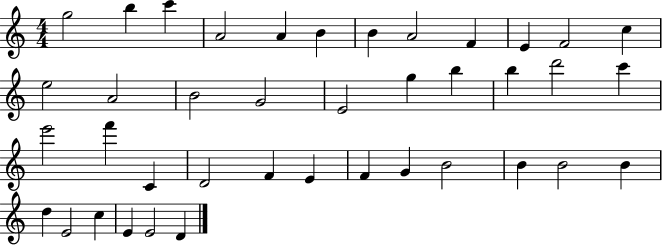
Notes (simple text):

G5/h B5/q C6/q A4/h A4/q B4/q B4/q A4/h F4/q E4/q F4/h C5/q E5/h A4/h B4/h G4/h E4/h G5/q B5/q B5/q D6/h C6/q E6/h F6/q C4/q D4/h F4/q E4/q F4/q G4/q B4/h B4/q B4/h B4/q D5/q E4/h C5/q E4/q E4/h D4/q